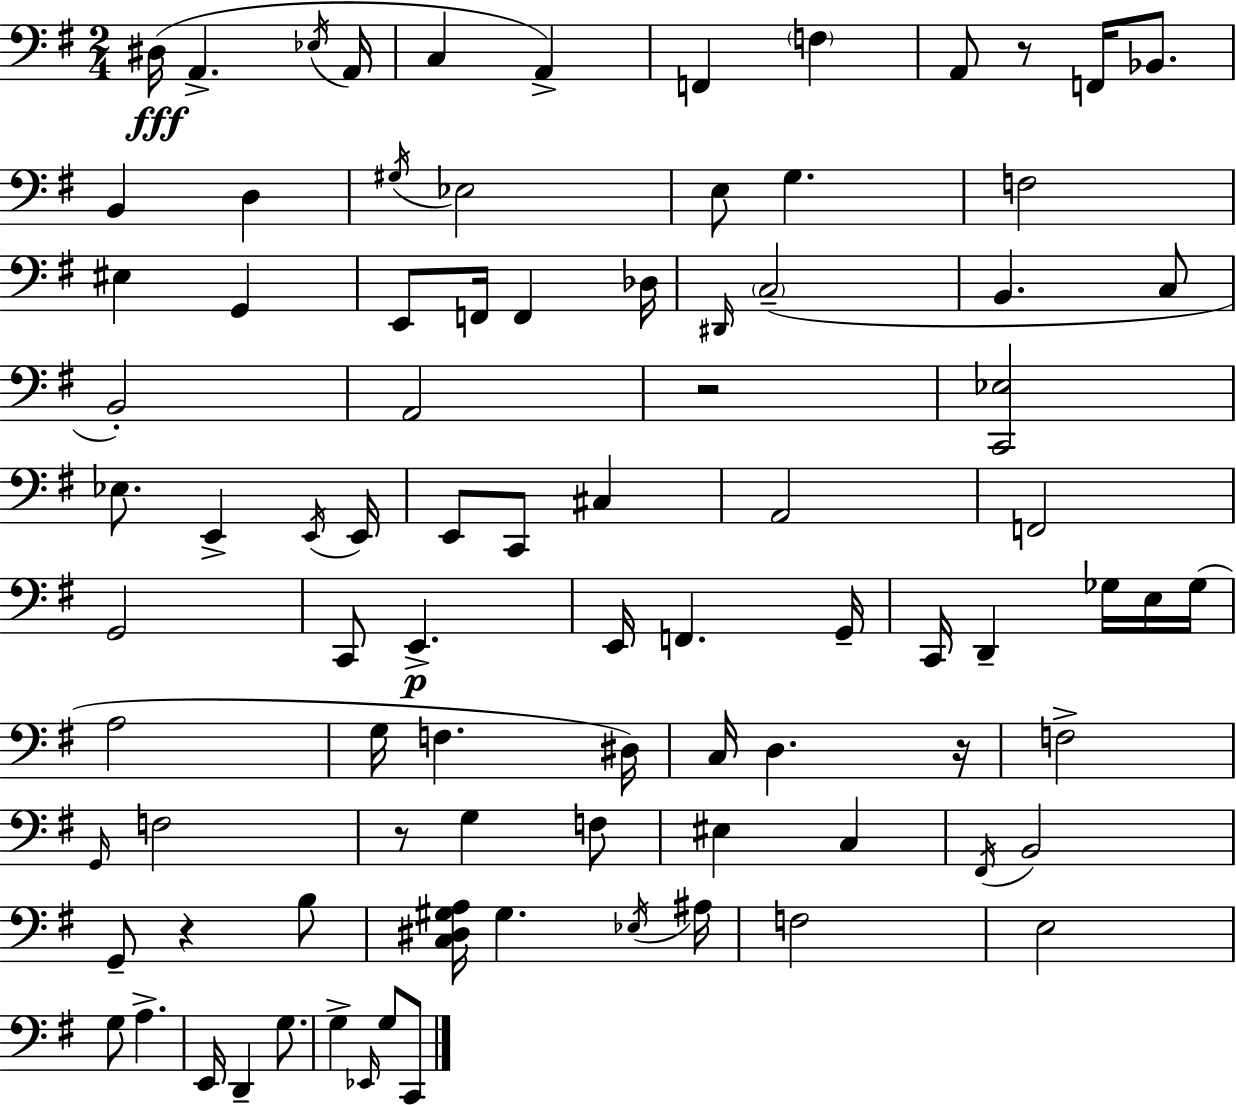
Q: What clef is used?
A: bass